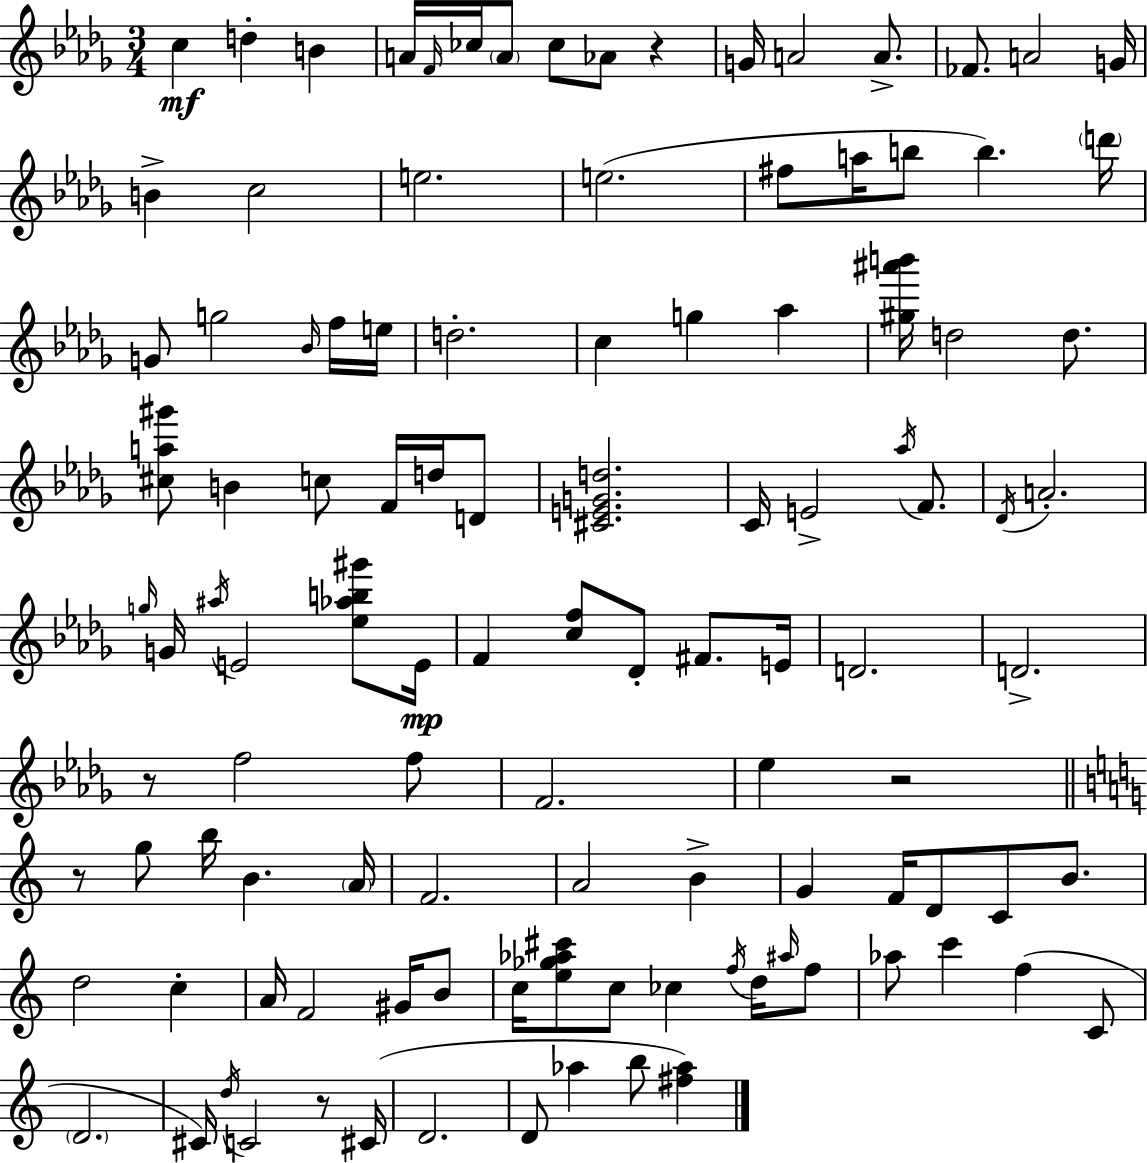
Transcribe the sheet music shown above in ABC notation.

X:1
T:
M:3/4
L:1/8
K:Bbm
!mf!c2 .=d2 =B2 | =A/2 {F/2} _c/2 =A _c _A z2 | =G/2 =A4 !accent!=A3/2 | _F3/2 =A4 =G/2 |
!accent!=B2 c4 | =e6 | (=e6 | ^f =a/2 =b =b3) =d'/2 |
=G =g4 {B/2} f/2 =e/2 | .=d6 | c2 =g2 a2 | [^g^a'=b']/2 =d4 =d3/2 |
[^c=a^g'] =B2 =c F/2 =d/2 =D | [^C=E=G=d]6 | C/2 !accent!=E4 {/a/2} F3/2 | {/D/2} .=A6 |
{=g/2} =G/2 {/^a/2} =E4 [_e_a=b^g'] !mp!=E/2 | F2 [cf] .D ^F3/2 =E/2 | =D6 | !accent!=D6 |
z f4 f | F6 | e2 z4 ||
K:C
z g b/2 B3 A/2 | F6 | A4 !accent!B2 | G2 F/2 D C B3/2 |
d4 .c2 | A/2 F4 ^G/2 B | c/2 [e_g_a^c'] =c _c2 {/f/2} d/2 {^a/2} f | _a c'2 (f2 C |
D6 | ^C/2) {/d/2} =C4 z (^C/2 | D6 | D _a2 b [^f_a]2) |]